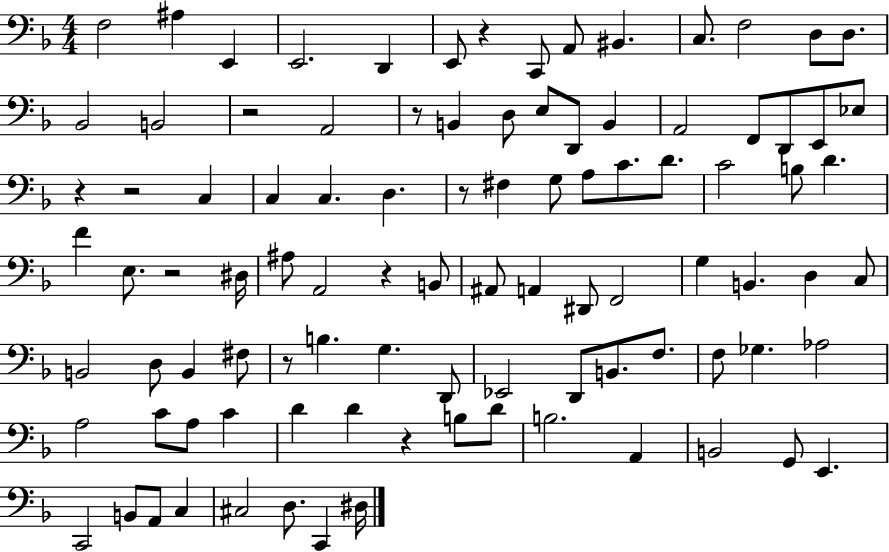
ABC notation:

X:1
T:
M:4/4
L:1/8
K:F clef=bass
F,4 ^A,2 E,,2 | E,,6 D,,2 | E,, z2 C,, A,, ^B,,3 | C,3/2 F,4 D, D,3/2 |
B,,4 =B,,4 | z4 A,,4 | z =B,,2 D, E, D,, =B,,2 | A,,4 F,, D,, E,, _E, |
z2 z4 C,2 | C,2 C,3 D,3 | z ^F,2 G, A, C3/2 D3/2 | C4 =B, D3 |
F2 E,3/2 z4 ^D,/2 | ^A, =A,,4 z2 =B,, | ^A,, =A,,2 ^D,, F,,4 | G,2 =B,,3 D,2 C, |
=B,,4 D, =B,,2 ^F, | z =B,3 G,3 D,, | _E,,4 D,, =B,,3/2 F,3/2 | F, _G,3 _A,4 |
A,4 C A, C2 | D2 D2 z2 =B, D | =B,6 A,,2 | =B,,4 G,, E,,3 |
C,,4 =B,, A,, C,2 | ^C,4 D,3/2 =C,,2 ^D,/2 |]